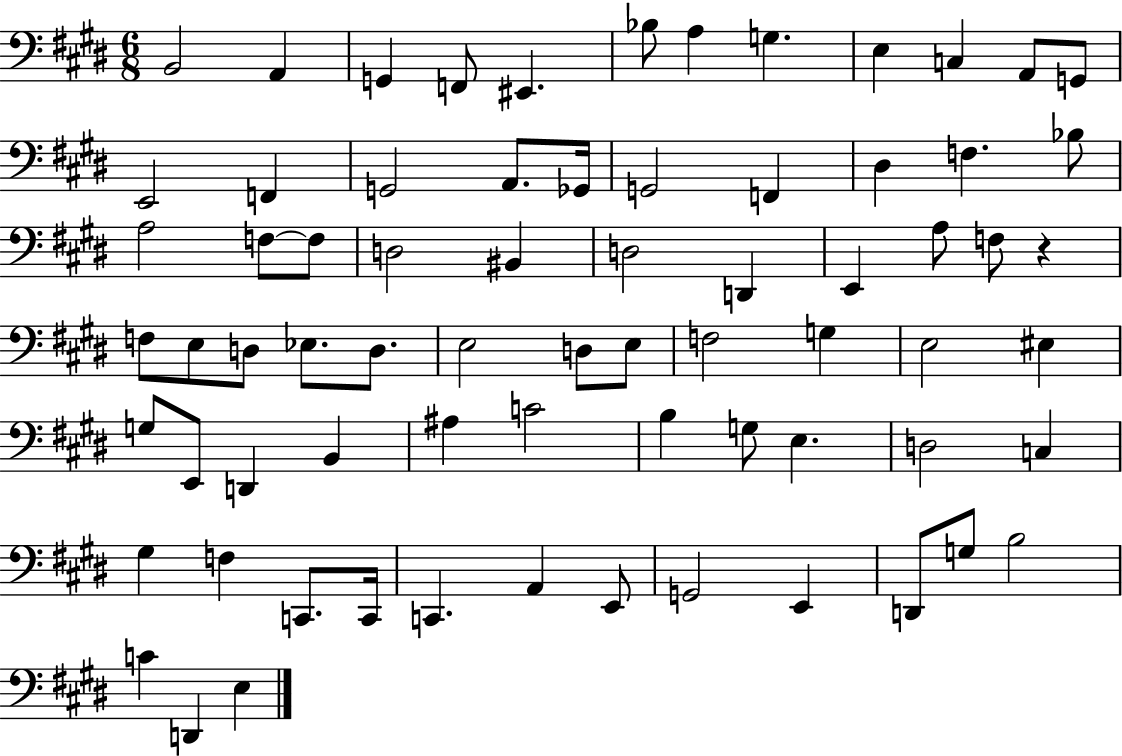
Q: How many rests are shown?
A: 1